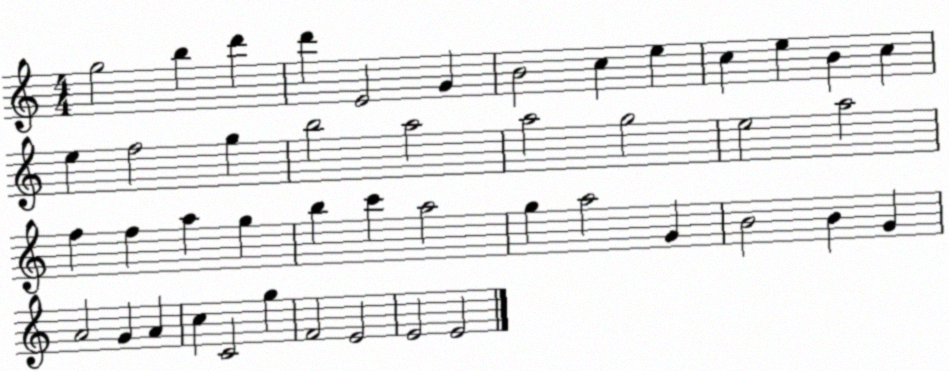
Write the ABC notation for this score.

X:1
T:
M:4/4
L:1/8
K:C
g4 b2 d'2 | d'2 E4 G2 | B4 c2 e2 | c2 e2 B2 c2 |
e2 f4 g2 | b4 a4 | a4 g4 | e4 a4 |
f2 f2 a2 g2 | b2 c'2 a4 | g2 a4 G2 | B4 B2 G2 |
A4 G2 A2 | c2 C4 g2 | F4 E4 | E4 E4 |]